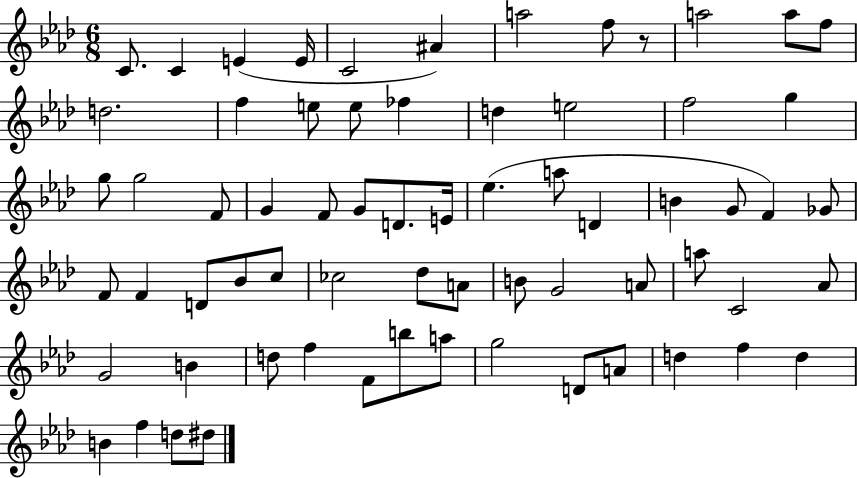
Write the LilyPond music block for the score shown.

{
  \clef treble
  \numericTimeSignature
  \time 6/8
  \key aes \major
  c'8. c'4 e'4( e'16 | c'2 ais'4) | a''2 f''8 r8 | a''2 a''8 f''8 | \break d''2. | f''4 e''8 e''8 fes''4 | d''4 e''2 | f''2 g''4 | \break g''8 g''2 f'8 | g'4 f'8 g'8 d'8. e'16 | ees''4.( a''8 d'4 | b'4 g'8 f'4) ges'8 | \break f'8 f'4 d'8 bes'8 c''8 | ces''2 des''8 a'8 | b'8 g'2 a'8 | a''8 c'2 aes'8 | \break g'2 b'4 | d''8 f''4 f'8 b''8 a''8 | g''2 d'8 a'8 | d''4 f''4 d''4 | \break b'4 f''4 d''8 dis''8 | \bar "|."
}